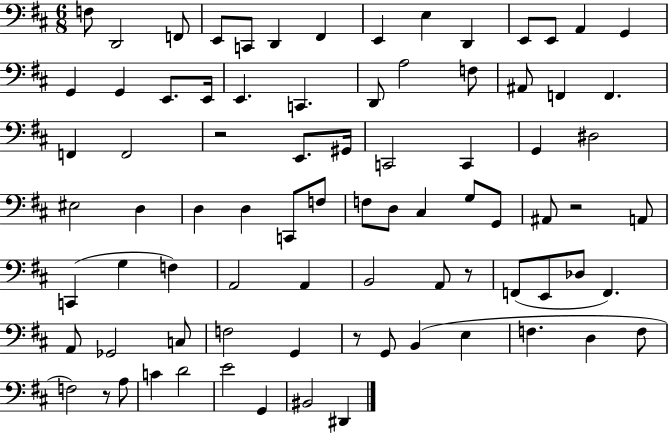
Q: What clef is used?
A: bass